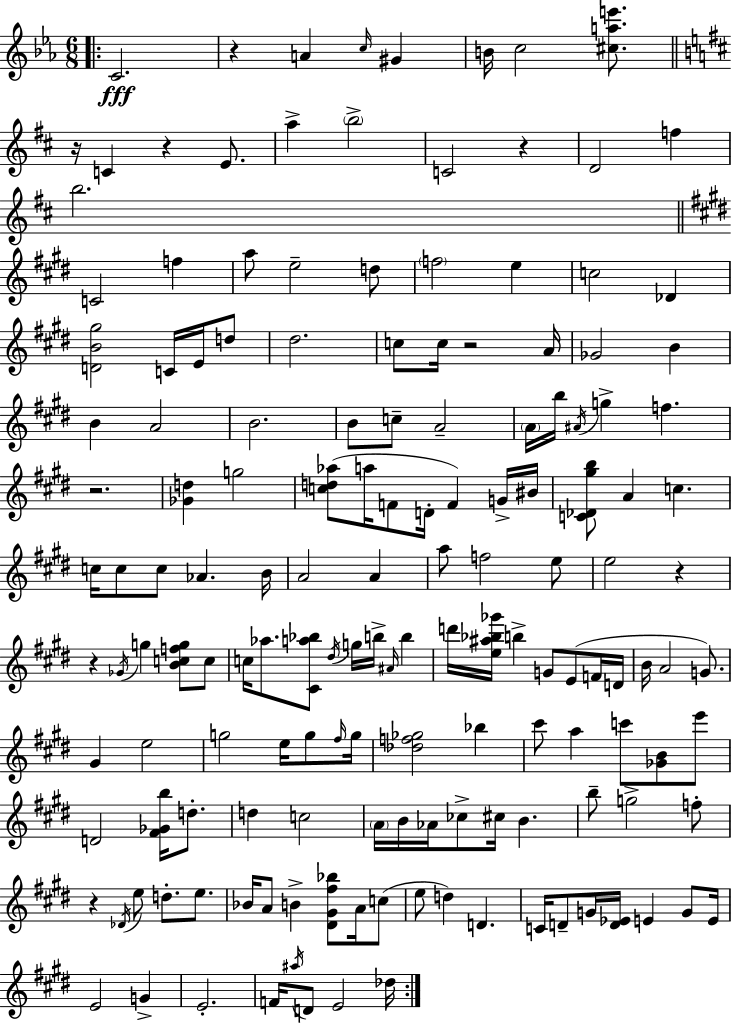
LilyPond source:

{
  \clef treble
  \numericTimeSignature
  \time 6/8
  \key ees \major
  \repeat volta 2 { \bar ".|:" c'2.\fff | r4 a'4 \grace { c''16 } gis'4 | b'16 c''2 <cis'' a'' e'''>8. | \bar "||" \break \key b \minor r16 c'4 r4 e'8. | a''4-> \parenthesize b''2-> | c'2 r4 | d'2 f''4 | \break b''2. | \bar "||" \break \key e \major c'2 f''4 | a''8 e''2-- d''8 | \parenthesize f''2 e''4 | c''2 des'4 | \break <d' b' gis''>2 c'16 e'16 d''8 | dis''2. | c''8 c''16 r2 a'16 | ges'2 b'4 | \break b'4 a'2 | b'2. | b'8 c''8-- a'2-- | \parenthesize a'16 b''16 \acciaccatura { ais'16 } g''4-> f''4. | \break r2. | <ges' d''>4 g''2 | <c'' d'' aes''>8( a''16 f'8 d'16-. f'4) g'16-> bis'16 | <c' des' gis'' b''>8 a'4 c''4. | \break c''16 c''8 c''8 aes'4. b'16 | a'2 a'4 | a''8 f''2 e''8 | e''2 r4 | \break r4 \acciaccatura { ges'16 } g''4 <b' c'' f'' g''>8 c''8 | c''16 aes''8. <cis' a'' bes''>8 \acciaccatura { dis''16 } g''16 b''16-> \grace { ais'16 } b''4 | d'''16 <e'' ais'' bes'' ges'''>16 b''4-> g'8 e'8( f'16 d'16 | b'16 a'2 g'8.) | \break gis'4 e''2 | g''2 e''16 g''8 \grace { fis''16 } g''16 | <des'' f'' ges''>2 bes''4 | cis'''8 a''4 c'''8 <ges' b'>8 e'''8 | \break d'2 <fis' ges' b''>16 d''8.-. | d''4 c''2 | \parenthesize a'16 b'16 aes'16 ces''8-> cis''16 b'4. | b''8-- g''2-> f''8-. | \break r4 \acciaccatura { des'16 } e''8 d''8.-. e''8. | bes'16 a'8 b'4-> <dis' gis' fis'' bes''>8 a'16 c''8( | e''8 d''4) d'4. | c'16 d'8-- g'16 <d' ees'>16 e'4 g'8 e'16 | \break e'2 g'4-> | e'2.-. | f'16 \acciaccatura { ais''16 } d'8 e'2 des''16 | }
}